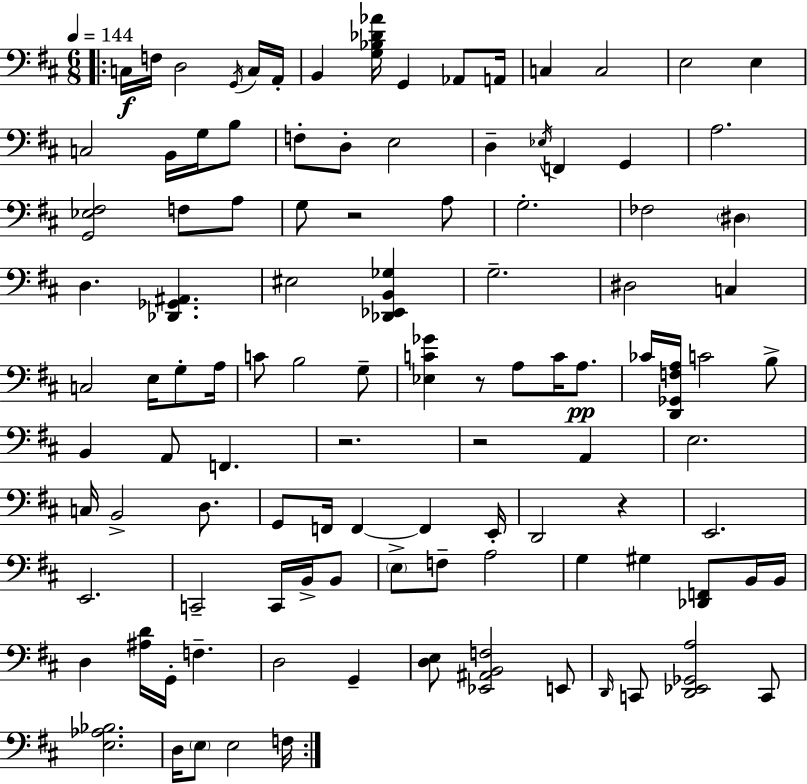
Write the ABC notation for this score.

X:1
T:
M:6/8
L:1/8
Q:1/4=144
K:D clef=bass
|: !f!=C,/2 =F,/2 D,4 {/G,,/2} =C,/2 .A,,/2 | B,,2 [G,_B,_D_A]/2 G,,2 _A,, =A,,/2 | =C,2 =C,4 | E,4 E,2 |
=C,4 B,,/2 G,/2 B, | .=F, .D, E,4 | !tenuto!D,2 {/_E,/2} =F,,2 G,,2 | A,6 |
[G,,_E,F,]4 =F, A, | G, z4 A, | .G,6 | _F,4 ^D,2 |
D,3 [_D,,_G,,^A,,]3 | ^E,4 [_D,,_E,,B,,_G,]2 | !tenuto!G,6 | ^D,4 =C,2 |
=C,4 E,/2 .G, A,/2 | =C B,4 !tenuto!G, | [_E,=C_G]2 z A, =C/2 !pp!A,3/2 | _C/2 [D,,_G,,=F,A,]/2 =C4 !accent!B, |
B,,2 A,, =F,,3 | z6 | z4 A,,2 | E,6 |
=C,/2 !accent!B,,4 D,3/2 | G,, =F,,/2 =F,,2- =F,,2 .E,,/2 | D,,4 z2 | E,,6 |
E,,6 | !tenuto!=C,,4 =C,,/2 !accent!B,,/2 B,, | !accent!E, !tenuto!=F, A,4 | G,2 ^G,2 [_D,,=F,,] B,,/2 B,,/2 |
D,2 [^A,D]/2 .G,,/2 !tenuto!=F,3 | D,4 !tenuto!G,,2 | [D,E,] [_E,,^A,,B,,=F,]4 =E,, | {D,,/2} =C,, [D,,_E,,_G,,A,]4 =C,, |
[E,_A,_B,]6 | D,/2 E, E,4 =F,/2 :|